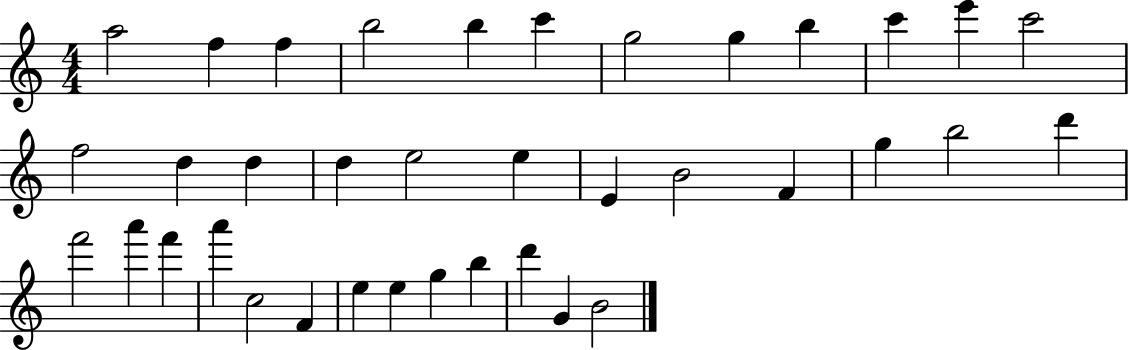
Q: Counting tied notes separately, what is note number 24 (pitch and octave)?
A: D6